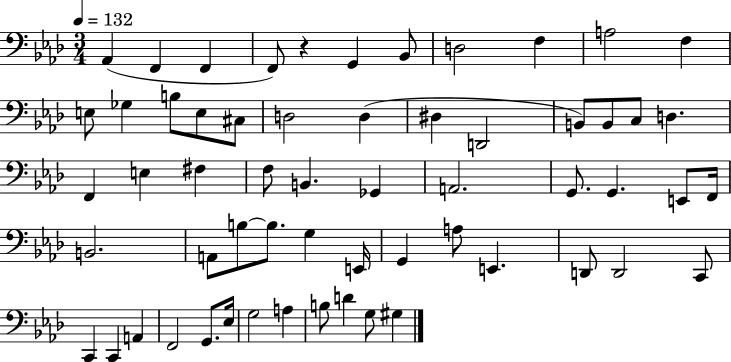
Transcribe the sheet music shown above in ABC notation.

X:1
T:
M:3/4
L:1/8
Q:1/4=132
K:Ab clef=bass
(A,,2 F,,2 F,,2 | F,,) z2 G,,2 B,, | =D,4 F,2 | =A,4 F,2 |
=E, _G,2 =B, =E, ^C, | =D,4 (=D,2 | ^D,2 =D,,4 | =B,,) =B,, C, =D,3 |
F,,2 =E,2 ^F,2 | F, =B,,3 _G,,2 | =A,,6 | G,,3/2 G,,3 =E,, F,,/2 |
=B,,6 | =A,, =B,- =B,3/2 G,2 =E,,/2 | G,,2 =A, =E,,3 | =D,, =D,,4 C,, |
C,,2 C,,2 =A,,2 | F,,4 G,,3/2 E,/2 | G,4 =A,2 | =B, =D2 G, ^G,2 |]